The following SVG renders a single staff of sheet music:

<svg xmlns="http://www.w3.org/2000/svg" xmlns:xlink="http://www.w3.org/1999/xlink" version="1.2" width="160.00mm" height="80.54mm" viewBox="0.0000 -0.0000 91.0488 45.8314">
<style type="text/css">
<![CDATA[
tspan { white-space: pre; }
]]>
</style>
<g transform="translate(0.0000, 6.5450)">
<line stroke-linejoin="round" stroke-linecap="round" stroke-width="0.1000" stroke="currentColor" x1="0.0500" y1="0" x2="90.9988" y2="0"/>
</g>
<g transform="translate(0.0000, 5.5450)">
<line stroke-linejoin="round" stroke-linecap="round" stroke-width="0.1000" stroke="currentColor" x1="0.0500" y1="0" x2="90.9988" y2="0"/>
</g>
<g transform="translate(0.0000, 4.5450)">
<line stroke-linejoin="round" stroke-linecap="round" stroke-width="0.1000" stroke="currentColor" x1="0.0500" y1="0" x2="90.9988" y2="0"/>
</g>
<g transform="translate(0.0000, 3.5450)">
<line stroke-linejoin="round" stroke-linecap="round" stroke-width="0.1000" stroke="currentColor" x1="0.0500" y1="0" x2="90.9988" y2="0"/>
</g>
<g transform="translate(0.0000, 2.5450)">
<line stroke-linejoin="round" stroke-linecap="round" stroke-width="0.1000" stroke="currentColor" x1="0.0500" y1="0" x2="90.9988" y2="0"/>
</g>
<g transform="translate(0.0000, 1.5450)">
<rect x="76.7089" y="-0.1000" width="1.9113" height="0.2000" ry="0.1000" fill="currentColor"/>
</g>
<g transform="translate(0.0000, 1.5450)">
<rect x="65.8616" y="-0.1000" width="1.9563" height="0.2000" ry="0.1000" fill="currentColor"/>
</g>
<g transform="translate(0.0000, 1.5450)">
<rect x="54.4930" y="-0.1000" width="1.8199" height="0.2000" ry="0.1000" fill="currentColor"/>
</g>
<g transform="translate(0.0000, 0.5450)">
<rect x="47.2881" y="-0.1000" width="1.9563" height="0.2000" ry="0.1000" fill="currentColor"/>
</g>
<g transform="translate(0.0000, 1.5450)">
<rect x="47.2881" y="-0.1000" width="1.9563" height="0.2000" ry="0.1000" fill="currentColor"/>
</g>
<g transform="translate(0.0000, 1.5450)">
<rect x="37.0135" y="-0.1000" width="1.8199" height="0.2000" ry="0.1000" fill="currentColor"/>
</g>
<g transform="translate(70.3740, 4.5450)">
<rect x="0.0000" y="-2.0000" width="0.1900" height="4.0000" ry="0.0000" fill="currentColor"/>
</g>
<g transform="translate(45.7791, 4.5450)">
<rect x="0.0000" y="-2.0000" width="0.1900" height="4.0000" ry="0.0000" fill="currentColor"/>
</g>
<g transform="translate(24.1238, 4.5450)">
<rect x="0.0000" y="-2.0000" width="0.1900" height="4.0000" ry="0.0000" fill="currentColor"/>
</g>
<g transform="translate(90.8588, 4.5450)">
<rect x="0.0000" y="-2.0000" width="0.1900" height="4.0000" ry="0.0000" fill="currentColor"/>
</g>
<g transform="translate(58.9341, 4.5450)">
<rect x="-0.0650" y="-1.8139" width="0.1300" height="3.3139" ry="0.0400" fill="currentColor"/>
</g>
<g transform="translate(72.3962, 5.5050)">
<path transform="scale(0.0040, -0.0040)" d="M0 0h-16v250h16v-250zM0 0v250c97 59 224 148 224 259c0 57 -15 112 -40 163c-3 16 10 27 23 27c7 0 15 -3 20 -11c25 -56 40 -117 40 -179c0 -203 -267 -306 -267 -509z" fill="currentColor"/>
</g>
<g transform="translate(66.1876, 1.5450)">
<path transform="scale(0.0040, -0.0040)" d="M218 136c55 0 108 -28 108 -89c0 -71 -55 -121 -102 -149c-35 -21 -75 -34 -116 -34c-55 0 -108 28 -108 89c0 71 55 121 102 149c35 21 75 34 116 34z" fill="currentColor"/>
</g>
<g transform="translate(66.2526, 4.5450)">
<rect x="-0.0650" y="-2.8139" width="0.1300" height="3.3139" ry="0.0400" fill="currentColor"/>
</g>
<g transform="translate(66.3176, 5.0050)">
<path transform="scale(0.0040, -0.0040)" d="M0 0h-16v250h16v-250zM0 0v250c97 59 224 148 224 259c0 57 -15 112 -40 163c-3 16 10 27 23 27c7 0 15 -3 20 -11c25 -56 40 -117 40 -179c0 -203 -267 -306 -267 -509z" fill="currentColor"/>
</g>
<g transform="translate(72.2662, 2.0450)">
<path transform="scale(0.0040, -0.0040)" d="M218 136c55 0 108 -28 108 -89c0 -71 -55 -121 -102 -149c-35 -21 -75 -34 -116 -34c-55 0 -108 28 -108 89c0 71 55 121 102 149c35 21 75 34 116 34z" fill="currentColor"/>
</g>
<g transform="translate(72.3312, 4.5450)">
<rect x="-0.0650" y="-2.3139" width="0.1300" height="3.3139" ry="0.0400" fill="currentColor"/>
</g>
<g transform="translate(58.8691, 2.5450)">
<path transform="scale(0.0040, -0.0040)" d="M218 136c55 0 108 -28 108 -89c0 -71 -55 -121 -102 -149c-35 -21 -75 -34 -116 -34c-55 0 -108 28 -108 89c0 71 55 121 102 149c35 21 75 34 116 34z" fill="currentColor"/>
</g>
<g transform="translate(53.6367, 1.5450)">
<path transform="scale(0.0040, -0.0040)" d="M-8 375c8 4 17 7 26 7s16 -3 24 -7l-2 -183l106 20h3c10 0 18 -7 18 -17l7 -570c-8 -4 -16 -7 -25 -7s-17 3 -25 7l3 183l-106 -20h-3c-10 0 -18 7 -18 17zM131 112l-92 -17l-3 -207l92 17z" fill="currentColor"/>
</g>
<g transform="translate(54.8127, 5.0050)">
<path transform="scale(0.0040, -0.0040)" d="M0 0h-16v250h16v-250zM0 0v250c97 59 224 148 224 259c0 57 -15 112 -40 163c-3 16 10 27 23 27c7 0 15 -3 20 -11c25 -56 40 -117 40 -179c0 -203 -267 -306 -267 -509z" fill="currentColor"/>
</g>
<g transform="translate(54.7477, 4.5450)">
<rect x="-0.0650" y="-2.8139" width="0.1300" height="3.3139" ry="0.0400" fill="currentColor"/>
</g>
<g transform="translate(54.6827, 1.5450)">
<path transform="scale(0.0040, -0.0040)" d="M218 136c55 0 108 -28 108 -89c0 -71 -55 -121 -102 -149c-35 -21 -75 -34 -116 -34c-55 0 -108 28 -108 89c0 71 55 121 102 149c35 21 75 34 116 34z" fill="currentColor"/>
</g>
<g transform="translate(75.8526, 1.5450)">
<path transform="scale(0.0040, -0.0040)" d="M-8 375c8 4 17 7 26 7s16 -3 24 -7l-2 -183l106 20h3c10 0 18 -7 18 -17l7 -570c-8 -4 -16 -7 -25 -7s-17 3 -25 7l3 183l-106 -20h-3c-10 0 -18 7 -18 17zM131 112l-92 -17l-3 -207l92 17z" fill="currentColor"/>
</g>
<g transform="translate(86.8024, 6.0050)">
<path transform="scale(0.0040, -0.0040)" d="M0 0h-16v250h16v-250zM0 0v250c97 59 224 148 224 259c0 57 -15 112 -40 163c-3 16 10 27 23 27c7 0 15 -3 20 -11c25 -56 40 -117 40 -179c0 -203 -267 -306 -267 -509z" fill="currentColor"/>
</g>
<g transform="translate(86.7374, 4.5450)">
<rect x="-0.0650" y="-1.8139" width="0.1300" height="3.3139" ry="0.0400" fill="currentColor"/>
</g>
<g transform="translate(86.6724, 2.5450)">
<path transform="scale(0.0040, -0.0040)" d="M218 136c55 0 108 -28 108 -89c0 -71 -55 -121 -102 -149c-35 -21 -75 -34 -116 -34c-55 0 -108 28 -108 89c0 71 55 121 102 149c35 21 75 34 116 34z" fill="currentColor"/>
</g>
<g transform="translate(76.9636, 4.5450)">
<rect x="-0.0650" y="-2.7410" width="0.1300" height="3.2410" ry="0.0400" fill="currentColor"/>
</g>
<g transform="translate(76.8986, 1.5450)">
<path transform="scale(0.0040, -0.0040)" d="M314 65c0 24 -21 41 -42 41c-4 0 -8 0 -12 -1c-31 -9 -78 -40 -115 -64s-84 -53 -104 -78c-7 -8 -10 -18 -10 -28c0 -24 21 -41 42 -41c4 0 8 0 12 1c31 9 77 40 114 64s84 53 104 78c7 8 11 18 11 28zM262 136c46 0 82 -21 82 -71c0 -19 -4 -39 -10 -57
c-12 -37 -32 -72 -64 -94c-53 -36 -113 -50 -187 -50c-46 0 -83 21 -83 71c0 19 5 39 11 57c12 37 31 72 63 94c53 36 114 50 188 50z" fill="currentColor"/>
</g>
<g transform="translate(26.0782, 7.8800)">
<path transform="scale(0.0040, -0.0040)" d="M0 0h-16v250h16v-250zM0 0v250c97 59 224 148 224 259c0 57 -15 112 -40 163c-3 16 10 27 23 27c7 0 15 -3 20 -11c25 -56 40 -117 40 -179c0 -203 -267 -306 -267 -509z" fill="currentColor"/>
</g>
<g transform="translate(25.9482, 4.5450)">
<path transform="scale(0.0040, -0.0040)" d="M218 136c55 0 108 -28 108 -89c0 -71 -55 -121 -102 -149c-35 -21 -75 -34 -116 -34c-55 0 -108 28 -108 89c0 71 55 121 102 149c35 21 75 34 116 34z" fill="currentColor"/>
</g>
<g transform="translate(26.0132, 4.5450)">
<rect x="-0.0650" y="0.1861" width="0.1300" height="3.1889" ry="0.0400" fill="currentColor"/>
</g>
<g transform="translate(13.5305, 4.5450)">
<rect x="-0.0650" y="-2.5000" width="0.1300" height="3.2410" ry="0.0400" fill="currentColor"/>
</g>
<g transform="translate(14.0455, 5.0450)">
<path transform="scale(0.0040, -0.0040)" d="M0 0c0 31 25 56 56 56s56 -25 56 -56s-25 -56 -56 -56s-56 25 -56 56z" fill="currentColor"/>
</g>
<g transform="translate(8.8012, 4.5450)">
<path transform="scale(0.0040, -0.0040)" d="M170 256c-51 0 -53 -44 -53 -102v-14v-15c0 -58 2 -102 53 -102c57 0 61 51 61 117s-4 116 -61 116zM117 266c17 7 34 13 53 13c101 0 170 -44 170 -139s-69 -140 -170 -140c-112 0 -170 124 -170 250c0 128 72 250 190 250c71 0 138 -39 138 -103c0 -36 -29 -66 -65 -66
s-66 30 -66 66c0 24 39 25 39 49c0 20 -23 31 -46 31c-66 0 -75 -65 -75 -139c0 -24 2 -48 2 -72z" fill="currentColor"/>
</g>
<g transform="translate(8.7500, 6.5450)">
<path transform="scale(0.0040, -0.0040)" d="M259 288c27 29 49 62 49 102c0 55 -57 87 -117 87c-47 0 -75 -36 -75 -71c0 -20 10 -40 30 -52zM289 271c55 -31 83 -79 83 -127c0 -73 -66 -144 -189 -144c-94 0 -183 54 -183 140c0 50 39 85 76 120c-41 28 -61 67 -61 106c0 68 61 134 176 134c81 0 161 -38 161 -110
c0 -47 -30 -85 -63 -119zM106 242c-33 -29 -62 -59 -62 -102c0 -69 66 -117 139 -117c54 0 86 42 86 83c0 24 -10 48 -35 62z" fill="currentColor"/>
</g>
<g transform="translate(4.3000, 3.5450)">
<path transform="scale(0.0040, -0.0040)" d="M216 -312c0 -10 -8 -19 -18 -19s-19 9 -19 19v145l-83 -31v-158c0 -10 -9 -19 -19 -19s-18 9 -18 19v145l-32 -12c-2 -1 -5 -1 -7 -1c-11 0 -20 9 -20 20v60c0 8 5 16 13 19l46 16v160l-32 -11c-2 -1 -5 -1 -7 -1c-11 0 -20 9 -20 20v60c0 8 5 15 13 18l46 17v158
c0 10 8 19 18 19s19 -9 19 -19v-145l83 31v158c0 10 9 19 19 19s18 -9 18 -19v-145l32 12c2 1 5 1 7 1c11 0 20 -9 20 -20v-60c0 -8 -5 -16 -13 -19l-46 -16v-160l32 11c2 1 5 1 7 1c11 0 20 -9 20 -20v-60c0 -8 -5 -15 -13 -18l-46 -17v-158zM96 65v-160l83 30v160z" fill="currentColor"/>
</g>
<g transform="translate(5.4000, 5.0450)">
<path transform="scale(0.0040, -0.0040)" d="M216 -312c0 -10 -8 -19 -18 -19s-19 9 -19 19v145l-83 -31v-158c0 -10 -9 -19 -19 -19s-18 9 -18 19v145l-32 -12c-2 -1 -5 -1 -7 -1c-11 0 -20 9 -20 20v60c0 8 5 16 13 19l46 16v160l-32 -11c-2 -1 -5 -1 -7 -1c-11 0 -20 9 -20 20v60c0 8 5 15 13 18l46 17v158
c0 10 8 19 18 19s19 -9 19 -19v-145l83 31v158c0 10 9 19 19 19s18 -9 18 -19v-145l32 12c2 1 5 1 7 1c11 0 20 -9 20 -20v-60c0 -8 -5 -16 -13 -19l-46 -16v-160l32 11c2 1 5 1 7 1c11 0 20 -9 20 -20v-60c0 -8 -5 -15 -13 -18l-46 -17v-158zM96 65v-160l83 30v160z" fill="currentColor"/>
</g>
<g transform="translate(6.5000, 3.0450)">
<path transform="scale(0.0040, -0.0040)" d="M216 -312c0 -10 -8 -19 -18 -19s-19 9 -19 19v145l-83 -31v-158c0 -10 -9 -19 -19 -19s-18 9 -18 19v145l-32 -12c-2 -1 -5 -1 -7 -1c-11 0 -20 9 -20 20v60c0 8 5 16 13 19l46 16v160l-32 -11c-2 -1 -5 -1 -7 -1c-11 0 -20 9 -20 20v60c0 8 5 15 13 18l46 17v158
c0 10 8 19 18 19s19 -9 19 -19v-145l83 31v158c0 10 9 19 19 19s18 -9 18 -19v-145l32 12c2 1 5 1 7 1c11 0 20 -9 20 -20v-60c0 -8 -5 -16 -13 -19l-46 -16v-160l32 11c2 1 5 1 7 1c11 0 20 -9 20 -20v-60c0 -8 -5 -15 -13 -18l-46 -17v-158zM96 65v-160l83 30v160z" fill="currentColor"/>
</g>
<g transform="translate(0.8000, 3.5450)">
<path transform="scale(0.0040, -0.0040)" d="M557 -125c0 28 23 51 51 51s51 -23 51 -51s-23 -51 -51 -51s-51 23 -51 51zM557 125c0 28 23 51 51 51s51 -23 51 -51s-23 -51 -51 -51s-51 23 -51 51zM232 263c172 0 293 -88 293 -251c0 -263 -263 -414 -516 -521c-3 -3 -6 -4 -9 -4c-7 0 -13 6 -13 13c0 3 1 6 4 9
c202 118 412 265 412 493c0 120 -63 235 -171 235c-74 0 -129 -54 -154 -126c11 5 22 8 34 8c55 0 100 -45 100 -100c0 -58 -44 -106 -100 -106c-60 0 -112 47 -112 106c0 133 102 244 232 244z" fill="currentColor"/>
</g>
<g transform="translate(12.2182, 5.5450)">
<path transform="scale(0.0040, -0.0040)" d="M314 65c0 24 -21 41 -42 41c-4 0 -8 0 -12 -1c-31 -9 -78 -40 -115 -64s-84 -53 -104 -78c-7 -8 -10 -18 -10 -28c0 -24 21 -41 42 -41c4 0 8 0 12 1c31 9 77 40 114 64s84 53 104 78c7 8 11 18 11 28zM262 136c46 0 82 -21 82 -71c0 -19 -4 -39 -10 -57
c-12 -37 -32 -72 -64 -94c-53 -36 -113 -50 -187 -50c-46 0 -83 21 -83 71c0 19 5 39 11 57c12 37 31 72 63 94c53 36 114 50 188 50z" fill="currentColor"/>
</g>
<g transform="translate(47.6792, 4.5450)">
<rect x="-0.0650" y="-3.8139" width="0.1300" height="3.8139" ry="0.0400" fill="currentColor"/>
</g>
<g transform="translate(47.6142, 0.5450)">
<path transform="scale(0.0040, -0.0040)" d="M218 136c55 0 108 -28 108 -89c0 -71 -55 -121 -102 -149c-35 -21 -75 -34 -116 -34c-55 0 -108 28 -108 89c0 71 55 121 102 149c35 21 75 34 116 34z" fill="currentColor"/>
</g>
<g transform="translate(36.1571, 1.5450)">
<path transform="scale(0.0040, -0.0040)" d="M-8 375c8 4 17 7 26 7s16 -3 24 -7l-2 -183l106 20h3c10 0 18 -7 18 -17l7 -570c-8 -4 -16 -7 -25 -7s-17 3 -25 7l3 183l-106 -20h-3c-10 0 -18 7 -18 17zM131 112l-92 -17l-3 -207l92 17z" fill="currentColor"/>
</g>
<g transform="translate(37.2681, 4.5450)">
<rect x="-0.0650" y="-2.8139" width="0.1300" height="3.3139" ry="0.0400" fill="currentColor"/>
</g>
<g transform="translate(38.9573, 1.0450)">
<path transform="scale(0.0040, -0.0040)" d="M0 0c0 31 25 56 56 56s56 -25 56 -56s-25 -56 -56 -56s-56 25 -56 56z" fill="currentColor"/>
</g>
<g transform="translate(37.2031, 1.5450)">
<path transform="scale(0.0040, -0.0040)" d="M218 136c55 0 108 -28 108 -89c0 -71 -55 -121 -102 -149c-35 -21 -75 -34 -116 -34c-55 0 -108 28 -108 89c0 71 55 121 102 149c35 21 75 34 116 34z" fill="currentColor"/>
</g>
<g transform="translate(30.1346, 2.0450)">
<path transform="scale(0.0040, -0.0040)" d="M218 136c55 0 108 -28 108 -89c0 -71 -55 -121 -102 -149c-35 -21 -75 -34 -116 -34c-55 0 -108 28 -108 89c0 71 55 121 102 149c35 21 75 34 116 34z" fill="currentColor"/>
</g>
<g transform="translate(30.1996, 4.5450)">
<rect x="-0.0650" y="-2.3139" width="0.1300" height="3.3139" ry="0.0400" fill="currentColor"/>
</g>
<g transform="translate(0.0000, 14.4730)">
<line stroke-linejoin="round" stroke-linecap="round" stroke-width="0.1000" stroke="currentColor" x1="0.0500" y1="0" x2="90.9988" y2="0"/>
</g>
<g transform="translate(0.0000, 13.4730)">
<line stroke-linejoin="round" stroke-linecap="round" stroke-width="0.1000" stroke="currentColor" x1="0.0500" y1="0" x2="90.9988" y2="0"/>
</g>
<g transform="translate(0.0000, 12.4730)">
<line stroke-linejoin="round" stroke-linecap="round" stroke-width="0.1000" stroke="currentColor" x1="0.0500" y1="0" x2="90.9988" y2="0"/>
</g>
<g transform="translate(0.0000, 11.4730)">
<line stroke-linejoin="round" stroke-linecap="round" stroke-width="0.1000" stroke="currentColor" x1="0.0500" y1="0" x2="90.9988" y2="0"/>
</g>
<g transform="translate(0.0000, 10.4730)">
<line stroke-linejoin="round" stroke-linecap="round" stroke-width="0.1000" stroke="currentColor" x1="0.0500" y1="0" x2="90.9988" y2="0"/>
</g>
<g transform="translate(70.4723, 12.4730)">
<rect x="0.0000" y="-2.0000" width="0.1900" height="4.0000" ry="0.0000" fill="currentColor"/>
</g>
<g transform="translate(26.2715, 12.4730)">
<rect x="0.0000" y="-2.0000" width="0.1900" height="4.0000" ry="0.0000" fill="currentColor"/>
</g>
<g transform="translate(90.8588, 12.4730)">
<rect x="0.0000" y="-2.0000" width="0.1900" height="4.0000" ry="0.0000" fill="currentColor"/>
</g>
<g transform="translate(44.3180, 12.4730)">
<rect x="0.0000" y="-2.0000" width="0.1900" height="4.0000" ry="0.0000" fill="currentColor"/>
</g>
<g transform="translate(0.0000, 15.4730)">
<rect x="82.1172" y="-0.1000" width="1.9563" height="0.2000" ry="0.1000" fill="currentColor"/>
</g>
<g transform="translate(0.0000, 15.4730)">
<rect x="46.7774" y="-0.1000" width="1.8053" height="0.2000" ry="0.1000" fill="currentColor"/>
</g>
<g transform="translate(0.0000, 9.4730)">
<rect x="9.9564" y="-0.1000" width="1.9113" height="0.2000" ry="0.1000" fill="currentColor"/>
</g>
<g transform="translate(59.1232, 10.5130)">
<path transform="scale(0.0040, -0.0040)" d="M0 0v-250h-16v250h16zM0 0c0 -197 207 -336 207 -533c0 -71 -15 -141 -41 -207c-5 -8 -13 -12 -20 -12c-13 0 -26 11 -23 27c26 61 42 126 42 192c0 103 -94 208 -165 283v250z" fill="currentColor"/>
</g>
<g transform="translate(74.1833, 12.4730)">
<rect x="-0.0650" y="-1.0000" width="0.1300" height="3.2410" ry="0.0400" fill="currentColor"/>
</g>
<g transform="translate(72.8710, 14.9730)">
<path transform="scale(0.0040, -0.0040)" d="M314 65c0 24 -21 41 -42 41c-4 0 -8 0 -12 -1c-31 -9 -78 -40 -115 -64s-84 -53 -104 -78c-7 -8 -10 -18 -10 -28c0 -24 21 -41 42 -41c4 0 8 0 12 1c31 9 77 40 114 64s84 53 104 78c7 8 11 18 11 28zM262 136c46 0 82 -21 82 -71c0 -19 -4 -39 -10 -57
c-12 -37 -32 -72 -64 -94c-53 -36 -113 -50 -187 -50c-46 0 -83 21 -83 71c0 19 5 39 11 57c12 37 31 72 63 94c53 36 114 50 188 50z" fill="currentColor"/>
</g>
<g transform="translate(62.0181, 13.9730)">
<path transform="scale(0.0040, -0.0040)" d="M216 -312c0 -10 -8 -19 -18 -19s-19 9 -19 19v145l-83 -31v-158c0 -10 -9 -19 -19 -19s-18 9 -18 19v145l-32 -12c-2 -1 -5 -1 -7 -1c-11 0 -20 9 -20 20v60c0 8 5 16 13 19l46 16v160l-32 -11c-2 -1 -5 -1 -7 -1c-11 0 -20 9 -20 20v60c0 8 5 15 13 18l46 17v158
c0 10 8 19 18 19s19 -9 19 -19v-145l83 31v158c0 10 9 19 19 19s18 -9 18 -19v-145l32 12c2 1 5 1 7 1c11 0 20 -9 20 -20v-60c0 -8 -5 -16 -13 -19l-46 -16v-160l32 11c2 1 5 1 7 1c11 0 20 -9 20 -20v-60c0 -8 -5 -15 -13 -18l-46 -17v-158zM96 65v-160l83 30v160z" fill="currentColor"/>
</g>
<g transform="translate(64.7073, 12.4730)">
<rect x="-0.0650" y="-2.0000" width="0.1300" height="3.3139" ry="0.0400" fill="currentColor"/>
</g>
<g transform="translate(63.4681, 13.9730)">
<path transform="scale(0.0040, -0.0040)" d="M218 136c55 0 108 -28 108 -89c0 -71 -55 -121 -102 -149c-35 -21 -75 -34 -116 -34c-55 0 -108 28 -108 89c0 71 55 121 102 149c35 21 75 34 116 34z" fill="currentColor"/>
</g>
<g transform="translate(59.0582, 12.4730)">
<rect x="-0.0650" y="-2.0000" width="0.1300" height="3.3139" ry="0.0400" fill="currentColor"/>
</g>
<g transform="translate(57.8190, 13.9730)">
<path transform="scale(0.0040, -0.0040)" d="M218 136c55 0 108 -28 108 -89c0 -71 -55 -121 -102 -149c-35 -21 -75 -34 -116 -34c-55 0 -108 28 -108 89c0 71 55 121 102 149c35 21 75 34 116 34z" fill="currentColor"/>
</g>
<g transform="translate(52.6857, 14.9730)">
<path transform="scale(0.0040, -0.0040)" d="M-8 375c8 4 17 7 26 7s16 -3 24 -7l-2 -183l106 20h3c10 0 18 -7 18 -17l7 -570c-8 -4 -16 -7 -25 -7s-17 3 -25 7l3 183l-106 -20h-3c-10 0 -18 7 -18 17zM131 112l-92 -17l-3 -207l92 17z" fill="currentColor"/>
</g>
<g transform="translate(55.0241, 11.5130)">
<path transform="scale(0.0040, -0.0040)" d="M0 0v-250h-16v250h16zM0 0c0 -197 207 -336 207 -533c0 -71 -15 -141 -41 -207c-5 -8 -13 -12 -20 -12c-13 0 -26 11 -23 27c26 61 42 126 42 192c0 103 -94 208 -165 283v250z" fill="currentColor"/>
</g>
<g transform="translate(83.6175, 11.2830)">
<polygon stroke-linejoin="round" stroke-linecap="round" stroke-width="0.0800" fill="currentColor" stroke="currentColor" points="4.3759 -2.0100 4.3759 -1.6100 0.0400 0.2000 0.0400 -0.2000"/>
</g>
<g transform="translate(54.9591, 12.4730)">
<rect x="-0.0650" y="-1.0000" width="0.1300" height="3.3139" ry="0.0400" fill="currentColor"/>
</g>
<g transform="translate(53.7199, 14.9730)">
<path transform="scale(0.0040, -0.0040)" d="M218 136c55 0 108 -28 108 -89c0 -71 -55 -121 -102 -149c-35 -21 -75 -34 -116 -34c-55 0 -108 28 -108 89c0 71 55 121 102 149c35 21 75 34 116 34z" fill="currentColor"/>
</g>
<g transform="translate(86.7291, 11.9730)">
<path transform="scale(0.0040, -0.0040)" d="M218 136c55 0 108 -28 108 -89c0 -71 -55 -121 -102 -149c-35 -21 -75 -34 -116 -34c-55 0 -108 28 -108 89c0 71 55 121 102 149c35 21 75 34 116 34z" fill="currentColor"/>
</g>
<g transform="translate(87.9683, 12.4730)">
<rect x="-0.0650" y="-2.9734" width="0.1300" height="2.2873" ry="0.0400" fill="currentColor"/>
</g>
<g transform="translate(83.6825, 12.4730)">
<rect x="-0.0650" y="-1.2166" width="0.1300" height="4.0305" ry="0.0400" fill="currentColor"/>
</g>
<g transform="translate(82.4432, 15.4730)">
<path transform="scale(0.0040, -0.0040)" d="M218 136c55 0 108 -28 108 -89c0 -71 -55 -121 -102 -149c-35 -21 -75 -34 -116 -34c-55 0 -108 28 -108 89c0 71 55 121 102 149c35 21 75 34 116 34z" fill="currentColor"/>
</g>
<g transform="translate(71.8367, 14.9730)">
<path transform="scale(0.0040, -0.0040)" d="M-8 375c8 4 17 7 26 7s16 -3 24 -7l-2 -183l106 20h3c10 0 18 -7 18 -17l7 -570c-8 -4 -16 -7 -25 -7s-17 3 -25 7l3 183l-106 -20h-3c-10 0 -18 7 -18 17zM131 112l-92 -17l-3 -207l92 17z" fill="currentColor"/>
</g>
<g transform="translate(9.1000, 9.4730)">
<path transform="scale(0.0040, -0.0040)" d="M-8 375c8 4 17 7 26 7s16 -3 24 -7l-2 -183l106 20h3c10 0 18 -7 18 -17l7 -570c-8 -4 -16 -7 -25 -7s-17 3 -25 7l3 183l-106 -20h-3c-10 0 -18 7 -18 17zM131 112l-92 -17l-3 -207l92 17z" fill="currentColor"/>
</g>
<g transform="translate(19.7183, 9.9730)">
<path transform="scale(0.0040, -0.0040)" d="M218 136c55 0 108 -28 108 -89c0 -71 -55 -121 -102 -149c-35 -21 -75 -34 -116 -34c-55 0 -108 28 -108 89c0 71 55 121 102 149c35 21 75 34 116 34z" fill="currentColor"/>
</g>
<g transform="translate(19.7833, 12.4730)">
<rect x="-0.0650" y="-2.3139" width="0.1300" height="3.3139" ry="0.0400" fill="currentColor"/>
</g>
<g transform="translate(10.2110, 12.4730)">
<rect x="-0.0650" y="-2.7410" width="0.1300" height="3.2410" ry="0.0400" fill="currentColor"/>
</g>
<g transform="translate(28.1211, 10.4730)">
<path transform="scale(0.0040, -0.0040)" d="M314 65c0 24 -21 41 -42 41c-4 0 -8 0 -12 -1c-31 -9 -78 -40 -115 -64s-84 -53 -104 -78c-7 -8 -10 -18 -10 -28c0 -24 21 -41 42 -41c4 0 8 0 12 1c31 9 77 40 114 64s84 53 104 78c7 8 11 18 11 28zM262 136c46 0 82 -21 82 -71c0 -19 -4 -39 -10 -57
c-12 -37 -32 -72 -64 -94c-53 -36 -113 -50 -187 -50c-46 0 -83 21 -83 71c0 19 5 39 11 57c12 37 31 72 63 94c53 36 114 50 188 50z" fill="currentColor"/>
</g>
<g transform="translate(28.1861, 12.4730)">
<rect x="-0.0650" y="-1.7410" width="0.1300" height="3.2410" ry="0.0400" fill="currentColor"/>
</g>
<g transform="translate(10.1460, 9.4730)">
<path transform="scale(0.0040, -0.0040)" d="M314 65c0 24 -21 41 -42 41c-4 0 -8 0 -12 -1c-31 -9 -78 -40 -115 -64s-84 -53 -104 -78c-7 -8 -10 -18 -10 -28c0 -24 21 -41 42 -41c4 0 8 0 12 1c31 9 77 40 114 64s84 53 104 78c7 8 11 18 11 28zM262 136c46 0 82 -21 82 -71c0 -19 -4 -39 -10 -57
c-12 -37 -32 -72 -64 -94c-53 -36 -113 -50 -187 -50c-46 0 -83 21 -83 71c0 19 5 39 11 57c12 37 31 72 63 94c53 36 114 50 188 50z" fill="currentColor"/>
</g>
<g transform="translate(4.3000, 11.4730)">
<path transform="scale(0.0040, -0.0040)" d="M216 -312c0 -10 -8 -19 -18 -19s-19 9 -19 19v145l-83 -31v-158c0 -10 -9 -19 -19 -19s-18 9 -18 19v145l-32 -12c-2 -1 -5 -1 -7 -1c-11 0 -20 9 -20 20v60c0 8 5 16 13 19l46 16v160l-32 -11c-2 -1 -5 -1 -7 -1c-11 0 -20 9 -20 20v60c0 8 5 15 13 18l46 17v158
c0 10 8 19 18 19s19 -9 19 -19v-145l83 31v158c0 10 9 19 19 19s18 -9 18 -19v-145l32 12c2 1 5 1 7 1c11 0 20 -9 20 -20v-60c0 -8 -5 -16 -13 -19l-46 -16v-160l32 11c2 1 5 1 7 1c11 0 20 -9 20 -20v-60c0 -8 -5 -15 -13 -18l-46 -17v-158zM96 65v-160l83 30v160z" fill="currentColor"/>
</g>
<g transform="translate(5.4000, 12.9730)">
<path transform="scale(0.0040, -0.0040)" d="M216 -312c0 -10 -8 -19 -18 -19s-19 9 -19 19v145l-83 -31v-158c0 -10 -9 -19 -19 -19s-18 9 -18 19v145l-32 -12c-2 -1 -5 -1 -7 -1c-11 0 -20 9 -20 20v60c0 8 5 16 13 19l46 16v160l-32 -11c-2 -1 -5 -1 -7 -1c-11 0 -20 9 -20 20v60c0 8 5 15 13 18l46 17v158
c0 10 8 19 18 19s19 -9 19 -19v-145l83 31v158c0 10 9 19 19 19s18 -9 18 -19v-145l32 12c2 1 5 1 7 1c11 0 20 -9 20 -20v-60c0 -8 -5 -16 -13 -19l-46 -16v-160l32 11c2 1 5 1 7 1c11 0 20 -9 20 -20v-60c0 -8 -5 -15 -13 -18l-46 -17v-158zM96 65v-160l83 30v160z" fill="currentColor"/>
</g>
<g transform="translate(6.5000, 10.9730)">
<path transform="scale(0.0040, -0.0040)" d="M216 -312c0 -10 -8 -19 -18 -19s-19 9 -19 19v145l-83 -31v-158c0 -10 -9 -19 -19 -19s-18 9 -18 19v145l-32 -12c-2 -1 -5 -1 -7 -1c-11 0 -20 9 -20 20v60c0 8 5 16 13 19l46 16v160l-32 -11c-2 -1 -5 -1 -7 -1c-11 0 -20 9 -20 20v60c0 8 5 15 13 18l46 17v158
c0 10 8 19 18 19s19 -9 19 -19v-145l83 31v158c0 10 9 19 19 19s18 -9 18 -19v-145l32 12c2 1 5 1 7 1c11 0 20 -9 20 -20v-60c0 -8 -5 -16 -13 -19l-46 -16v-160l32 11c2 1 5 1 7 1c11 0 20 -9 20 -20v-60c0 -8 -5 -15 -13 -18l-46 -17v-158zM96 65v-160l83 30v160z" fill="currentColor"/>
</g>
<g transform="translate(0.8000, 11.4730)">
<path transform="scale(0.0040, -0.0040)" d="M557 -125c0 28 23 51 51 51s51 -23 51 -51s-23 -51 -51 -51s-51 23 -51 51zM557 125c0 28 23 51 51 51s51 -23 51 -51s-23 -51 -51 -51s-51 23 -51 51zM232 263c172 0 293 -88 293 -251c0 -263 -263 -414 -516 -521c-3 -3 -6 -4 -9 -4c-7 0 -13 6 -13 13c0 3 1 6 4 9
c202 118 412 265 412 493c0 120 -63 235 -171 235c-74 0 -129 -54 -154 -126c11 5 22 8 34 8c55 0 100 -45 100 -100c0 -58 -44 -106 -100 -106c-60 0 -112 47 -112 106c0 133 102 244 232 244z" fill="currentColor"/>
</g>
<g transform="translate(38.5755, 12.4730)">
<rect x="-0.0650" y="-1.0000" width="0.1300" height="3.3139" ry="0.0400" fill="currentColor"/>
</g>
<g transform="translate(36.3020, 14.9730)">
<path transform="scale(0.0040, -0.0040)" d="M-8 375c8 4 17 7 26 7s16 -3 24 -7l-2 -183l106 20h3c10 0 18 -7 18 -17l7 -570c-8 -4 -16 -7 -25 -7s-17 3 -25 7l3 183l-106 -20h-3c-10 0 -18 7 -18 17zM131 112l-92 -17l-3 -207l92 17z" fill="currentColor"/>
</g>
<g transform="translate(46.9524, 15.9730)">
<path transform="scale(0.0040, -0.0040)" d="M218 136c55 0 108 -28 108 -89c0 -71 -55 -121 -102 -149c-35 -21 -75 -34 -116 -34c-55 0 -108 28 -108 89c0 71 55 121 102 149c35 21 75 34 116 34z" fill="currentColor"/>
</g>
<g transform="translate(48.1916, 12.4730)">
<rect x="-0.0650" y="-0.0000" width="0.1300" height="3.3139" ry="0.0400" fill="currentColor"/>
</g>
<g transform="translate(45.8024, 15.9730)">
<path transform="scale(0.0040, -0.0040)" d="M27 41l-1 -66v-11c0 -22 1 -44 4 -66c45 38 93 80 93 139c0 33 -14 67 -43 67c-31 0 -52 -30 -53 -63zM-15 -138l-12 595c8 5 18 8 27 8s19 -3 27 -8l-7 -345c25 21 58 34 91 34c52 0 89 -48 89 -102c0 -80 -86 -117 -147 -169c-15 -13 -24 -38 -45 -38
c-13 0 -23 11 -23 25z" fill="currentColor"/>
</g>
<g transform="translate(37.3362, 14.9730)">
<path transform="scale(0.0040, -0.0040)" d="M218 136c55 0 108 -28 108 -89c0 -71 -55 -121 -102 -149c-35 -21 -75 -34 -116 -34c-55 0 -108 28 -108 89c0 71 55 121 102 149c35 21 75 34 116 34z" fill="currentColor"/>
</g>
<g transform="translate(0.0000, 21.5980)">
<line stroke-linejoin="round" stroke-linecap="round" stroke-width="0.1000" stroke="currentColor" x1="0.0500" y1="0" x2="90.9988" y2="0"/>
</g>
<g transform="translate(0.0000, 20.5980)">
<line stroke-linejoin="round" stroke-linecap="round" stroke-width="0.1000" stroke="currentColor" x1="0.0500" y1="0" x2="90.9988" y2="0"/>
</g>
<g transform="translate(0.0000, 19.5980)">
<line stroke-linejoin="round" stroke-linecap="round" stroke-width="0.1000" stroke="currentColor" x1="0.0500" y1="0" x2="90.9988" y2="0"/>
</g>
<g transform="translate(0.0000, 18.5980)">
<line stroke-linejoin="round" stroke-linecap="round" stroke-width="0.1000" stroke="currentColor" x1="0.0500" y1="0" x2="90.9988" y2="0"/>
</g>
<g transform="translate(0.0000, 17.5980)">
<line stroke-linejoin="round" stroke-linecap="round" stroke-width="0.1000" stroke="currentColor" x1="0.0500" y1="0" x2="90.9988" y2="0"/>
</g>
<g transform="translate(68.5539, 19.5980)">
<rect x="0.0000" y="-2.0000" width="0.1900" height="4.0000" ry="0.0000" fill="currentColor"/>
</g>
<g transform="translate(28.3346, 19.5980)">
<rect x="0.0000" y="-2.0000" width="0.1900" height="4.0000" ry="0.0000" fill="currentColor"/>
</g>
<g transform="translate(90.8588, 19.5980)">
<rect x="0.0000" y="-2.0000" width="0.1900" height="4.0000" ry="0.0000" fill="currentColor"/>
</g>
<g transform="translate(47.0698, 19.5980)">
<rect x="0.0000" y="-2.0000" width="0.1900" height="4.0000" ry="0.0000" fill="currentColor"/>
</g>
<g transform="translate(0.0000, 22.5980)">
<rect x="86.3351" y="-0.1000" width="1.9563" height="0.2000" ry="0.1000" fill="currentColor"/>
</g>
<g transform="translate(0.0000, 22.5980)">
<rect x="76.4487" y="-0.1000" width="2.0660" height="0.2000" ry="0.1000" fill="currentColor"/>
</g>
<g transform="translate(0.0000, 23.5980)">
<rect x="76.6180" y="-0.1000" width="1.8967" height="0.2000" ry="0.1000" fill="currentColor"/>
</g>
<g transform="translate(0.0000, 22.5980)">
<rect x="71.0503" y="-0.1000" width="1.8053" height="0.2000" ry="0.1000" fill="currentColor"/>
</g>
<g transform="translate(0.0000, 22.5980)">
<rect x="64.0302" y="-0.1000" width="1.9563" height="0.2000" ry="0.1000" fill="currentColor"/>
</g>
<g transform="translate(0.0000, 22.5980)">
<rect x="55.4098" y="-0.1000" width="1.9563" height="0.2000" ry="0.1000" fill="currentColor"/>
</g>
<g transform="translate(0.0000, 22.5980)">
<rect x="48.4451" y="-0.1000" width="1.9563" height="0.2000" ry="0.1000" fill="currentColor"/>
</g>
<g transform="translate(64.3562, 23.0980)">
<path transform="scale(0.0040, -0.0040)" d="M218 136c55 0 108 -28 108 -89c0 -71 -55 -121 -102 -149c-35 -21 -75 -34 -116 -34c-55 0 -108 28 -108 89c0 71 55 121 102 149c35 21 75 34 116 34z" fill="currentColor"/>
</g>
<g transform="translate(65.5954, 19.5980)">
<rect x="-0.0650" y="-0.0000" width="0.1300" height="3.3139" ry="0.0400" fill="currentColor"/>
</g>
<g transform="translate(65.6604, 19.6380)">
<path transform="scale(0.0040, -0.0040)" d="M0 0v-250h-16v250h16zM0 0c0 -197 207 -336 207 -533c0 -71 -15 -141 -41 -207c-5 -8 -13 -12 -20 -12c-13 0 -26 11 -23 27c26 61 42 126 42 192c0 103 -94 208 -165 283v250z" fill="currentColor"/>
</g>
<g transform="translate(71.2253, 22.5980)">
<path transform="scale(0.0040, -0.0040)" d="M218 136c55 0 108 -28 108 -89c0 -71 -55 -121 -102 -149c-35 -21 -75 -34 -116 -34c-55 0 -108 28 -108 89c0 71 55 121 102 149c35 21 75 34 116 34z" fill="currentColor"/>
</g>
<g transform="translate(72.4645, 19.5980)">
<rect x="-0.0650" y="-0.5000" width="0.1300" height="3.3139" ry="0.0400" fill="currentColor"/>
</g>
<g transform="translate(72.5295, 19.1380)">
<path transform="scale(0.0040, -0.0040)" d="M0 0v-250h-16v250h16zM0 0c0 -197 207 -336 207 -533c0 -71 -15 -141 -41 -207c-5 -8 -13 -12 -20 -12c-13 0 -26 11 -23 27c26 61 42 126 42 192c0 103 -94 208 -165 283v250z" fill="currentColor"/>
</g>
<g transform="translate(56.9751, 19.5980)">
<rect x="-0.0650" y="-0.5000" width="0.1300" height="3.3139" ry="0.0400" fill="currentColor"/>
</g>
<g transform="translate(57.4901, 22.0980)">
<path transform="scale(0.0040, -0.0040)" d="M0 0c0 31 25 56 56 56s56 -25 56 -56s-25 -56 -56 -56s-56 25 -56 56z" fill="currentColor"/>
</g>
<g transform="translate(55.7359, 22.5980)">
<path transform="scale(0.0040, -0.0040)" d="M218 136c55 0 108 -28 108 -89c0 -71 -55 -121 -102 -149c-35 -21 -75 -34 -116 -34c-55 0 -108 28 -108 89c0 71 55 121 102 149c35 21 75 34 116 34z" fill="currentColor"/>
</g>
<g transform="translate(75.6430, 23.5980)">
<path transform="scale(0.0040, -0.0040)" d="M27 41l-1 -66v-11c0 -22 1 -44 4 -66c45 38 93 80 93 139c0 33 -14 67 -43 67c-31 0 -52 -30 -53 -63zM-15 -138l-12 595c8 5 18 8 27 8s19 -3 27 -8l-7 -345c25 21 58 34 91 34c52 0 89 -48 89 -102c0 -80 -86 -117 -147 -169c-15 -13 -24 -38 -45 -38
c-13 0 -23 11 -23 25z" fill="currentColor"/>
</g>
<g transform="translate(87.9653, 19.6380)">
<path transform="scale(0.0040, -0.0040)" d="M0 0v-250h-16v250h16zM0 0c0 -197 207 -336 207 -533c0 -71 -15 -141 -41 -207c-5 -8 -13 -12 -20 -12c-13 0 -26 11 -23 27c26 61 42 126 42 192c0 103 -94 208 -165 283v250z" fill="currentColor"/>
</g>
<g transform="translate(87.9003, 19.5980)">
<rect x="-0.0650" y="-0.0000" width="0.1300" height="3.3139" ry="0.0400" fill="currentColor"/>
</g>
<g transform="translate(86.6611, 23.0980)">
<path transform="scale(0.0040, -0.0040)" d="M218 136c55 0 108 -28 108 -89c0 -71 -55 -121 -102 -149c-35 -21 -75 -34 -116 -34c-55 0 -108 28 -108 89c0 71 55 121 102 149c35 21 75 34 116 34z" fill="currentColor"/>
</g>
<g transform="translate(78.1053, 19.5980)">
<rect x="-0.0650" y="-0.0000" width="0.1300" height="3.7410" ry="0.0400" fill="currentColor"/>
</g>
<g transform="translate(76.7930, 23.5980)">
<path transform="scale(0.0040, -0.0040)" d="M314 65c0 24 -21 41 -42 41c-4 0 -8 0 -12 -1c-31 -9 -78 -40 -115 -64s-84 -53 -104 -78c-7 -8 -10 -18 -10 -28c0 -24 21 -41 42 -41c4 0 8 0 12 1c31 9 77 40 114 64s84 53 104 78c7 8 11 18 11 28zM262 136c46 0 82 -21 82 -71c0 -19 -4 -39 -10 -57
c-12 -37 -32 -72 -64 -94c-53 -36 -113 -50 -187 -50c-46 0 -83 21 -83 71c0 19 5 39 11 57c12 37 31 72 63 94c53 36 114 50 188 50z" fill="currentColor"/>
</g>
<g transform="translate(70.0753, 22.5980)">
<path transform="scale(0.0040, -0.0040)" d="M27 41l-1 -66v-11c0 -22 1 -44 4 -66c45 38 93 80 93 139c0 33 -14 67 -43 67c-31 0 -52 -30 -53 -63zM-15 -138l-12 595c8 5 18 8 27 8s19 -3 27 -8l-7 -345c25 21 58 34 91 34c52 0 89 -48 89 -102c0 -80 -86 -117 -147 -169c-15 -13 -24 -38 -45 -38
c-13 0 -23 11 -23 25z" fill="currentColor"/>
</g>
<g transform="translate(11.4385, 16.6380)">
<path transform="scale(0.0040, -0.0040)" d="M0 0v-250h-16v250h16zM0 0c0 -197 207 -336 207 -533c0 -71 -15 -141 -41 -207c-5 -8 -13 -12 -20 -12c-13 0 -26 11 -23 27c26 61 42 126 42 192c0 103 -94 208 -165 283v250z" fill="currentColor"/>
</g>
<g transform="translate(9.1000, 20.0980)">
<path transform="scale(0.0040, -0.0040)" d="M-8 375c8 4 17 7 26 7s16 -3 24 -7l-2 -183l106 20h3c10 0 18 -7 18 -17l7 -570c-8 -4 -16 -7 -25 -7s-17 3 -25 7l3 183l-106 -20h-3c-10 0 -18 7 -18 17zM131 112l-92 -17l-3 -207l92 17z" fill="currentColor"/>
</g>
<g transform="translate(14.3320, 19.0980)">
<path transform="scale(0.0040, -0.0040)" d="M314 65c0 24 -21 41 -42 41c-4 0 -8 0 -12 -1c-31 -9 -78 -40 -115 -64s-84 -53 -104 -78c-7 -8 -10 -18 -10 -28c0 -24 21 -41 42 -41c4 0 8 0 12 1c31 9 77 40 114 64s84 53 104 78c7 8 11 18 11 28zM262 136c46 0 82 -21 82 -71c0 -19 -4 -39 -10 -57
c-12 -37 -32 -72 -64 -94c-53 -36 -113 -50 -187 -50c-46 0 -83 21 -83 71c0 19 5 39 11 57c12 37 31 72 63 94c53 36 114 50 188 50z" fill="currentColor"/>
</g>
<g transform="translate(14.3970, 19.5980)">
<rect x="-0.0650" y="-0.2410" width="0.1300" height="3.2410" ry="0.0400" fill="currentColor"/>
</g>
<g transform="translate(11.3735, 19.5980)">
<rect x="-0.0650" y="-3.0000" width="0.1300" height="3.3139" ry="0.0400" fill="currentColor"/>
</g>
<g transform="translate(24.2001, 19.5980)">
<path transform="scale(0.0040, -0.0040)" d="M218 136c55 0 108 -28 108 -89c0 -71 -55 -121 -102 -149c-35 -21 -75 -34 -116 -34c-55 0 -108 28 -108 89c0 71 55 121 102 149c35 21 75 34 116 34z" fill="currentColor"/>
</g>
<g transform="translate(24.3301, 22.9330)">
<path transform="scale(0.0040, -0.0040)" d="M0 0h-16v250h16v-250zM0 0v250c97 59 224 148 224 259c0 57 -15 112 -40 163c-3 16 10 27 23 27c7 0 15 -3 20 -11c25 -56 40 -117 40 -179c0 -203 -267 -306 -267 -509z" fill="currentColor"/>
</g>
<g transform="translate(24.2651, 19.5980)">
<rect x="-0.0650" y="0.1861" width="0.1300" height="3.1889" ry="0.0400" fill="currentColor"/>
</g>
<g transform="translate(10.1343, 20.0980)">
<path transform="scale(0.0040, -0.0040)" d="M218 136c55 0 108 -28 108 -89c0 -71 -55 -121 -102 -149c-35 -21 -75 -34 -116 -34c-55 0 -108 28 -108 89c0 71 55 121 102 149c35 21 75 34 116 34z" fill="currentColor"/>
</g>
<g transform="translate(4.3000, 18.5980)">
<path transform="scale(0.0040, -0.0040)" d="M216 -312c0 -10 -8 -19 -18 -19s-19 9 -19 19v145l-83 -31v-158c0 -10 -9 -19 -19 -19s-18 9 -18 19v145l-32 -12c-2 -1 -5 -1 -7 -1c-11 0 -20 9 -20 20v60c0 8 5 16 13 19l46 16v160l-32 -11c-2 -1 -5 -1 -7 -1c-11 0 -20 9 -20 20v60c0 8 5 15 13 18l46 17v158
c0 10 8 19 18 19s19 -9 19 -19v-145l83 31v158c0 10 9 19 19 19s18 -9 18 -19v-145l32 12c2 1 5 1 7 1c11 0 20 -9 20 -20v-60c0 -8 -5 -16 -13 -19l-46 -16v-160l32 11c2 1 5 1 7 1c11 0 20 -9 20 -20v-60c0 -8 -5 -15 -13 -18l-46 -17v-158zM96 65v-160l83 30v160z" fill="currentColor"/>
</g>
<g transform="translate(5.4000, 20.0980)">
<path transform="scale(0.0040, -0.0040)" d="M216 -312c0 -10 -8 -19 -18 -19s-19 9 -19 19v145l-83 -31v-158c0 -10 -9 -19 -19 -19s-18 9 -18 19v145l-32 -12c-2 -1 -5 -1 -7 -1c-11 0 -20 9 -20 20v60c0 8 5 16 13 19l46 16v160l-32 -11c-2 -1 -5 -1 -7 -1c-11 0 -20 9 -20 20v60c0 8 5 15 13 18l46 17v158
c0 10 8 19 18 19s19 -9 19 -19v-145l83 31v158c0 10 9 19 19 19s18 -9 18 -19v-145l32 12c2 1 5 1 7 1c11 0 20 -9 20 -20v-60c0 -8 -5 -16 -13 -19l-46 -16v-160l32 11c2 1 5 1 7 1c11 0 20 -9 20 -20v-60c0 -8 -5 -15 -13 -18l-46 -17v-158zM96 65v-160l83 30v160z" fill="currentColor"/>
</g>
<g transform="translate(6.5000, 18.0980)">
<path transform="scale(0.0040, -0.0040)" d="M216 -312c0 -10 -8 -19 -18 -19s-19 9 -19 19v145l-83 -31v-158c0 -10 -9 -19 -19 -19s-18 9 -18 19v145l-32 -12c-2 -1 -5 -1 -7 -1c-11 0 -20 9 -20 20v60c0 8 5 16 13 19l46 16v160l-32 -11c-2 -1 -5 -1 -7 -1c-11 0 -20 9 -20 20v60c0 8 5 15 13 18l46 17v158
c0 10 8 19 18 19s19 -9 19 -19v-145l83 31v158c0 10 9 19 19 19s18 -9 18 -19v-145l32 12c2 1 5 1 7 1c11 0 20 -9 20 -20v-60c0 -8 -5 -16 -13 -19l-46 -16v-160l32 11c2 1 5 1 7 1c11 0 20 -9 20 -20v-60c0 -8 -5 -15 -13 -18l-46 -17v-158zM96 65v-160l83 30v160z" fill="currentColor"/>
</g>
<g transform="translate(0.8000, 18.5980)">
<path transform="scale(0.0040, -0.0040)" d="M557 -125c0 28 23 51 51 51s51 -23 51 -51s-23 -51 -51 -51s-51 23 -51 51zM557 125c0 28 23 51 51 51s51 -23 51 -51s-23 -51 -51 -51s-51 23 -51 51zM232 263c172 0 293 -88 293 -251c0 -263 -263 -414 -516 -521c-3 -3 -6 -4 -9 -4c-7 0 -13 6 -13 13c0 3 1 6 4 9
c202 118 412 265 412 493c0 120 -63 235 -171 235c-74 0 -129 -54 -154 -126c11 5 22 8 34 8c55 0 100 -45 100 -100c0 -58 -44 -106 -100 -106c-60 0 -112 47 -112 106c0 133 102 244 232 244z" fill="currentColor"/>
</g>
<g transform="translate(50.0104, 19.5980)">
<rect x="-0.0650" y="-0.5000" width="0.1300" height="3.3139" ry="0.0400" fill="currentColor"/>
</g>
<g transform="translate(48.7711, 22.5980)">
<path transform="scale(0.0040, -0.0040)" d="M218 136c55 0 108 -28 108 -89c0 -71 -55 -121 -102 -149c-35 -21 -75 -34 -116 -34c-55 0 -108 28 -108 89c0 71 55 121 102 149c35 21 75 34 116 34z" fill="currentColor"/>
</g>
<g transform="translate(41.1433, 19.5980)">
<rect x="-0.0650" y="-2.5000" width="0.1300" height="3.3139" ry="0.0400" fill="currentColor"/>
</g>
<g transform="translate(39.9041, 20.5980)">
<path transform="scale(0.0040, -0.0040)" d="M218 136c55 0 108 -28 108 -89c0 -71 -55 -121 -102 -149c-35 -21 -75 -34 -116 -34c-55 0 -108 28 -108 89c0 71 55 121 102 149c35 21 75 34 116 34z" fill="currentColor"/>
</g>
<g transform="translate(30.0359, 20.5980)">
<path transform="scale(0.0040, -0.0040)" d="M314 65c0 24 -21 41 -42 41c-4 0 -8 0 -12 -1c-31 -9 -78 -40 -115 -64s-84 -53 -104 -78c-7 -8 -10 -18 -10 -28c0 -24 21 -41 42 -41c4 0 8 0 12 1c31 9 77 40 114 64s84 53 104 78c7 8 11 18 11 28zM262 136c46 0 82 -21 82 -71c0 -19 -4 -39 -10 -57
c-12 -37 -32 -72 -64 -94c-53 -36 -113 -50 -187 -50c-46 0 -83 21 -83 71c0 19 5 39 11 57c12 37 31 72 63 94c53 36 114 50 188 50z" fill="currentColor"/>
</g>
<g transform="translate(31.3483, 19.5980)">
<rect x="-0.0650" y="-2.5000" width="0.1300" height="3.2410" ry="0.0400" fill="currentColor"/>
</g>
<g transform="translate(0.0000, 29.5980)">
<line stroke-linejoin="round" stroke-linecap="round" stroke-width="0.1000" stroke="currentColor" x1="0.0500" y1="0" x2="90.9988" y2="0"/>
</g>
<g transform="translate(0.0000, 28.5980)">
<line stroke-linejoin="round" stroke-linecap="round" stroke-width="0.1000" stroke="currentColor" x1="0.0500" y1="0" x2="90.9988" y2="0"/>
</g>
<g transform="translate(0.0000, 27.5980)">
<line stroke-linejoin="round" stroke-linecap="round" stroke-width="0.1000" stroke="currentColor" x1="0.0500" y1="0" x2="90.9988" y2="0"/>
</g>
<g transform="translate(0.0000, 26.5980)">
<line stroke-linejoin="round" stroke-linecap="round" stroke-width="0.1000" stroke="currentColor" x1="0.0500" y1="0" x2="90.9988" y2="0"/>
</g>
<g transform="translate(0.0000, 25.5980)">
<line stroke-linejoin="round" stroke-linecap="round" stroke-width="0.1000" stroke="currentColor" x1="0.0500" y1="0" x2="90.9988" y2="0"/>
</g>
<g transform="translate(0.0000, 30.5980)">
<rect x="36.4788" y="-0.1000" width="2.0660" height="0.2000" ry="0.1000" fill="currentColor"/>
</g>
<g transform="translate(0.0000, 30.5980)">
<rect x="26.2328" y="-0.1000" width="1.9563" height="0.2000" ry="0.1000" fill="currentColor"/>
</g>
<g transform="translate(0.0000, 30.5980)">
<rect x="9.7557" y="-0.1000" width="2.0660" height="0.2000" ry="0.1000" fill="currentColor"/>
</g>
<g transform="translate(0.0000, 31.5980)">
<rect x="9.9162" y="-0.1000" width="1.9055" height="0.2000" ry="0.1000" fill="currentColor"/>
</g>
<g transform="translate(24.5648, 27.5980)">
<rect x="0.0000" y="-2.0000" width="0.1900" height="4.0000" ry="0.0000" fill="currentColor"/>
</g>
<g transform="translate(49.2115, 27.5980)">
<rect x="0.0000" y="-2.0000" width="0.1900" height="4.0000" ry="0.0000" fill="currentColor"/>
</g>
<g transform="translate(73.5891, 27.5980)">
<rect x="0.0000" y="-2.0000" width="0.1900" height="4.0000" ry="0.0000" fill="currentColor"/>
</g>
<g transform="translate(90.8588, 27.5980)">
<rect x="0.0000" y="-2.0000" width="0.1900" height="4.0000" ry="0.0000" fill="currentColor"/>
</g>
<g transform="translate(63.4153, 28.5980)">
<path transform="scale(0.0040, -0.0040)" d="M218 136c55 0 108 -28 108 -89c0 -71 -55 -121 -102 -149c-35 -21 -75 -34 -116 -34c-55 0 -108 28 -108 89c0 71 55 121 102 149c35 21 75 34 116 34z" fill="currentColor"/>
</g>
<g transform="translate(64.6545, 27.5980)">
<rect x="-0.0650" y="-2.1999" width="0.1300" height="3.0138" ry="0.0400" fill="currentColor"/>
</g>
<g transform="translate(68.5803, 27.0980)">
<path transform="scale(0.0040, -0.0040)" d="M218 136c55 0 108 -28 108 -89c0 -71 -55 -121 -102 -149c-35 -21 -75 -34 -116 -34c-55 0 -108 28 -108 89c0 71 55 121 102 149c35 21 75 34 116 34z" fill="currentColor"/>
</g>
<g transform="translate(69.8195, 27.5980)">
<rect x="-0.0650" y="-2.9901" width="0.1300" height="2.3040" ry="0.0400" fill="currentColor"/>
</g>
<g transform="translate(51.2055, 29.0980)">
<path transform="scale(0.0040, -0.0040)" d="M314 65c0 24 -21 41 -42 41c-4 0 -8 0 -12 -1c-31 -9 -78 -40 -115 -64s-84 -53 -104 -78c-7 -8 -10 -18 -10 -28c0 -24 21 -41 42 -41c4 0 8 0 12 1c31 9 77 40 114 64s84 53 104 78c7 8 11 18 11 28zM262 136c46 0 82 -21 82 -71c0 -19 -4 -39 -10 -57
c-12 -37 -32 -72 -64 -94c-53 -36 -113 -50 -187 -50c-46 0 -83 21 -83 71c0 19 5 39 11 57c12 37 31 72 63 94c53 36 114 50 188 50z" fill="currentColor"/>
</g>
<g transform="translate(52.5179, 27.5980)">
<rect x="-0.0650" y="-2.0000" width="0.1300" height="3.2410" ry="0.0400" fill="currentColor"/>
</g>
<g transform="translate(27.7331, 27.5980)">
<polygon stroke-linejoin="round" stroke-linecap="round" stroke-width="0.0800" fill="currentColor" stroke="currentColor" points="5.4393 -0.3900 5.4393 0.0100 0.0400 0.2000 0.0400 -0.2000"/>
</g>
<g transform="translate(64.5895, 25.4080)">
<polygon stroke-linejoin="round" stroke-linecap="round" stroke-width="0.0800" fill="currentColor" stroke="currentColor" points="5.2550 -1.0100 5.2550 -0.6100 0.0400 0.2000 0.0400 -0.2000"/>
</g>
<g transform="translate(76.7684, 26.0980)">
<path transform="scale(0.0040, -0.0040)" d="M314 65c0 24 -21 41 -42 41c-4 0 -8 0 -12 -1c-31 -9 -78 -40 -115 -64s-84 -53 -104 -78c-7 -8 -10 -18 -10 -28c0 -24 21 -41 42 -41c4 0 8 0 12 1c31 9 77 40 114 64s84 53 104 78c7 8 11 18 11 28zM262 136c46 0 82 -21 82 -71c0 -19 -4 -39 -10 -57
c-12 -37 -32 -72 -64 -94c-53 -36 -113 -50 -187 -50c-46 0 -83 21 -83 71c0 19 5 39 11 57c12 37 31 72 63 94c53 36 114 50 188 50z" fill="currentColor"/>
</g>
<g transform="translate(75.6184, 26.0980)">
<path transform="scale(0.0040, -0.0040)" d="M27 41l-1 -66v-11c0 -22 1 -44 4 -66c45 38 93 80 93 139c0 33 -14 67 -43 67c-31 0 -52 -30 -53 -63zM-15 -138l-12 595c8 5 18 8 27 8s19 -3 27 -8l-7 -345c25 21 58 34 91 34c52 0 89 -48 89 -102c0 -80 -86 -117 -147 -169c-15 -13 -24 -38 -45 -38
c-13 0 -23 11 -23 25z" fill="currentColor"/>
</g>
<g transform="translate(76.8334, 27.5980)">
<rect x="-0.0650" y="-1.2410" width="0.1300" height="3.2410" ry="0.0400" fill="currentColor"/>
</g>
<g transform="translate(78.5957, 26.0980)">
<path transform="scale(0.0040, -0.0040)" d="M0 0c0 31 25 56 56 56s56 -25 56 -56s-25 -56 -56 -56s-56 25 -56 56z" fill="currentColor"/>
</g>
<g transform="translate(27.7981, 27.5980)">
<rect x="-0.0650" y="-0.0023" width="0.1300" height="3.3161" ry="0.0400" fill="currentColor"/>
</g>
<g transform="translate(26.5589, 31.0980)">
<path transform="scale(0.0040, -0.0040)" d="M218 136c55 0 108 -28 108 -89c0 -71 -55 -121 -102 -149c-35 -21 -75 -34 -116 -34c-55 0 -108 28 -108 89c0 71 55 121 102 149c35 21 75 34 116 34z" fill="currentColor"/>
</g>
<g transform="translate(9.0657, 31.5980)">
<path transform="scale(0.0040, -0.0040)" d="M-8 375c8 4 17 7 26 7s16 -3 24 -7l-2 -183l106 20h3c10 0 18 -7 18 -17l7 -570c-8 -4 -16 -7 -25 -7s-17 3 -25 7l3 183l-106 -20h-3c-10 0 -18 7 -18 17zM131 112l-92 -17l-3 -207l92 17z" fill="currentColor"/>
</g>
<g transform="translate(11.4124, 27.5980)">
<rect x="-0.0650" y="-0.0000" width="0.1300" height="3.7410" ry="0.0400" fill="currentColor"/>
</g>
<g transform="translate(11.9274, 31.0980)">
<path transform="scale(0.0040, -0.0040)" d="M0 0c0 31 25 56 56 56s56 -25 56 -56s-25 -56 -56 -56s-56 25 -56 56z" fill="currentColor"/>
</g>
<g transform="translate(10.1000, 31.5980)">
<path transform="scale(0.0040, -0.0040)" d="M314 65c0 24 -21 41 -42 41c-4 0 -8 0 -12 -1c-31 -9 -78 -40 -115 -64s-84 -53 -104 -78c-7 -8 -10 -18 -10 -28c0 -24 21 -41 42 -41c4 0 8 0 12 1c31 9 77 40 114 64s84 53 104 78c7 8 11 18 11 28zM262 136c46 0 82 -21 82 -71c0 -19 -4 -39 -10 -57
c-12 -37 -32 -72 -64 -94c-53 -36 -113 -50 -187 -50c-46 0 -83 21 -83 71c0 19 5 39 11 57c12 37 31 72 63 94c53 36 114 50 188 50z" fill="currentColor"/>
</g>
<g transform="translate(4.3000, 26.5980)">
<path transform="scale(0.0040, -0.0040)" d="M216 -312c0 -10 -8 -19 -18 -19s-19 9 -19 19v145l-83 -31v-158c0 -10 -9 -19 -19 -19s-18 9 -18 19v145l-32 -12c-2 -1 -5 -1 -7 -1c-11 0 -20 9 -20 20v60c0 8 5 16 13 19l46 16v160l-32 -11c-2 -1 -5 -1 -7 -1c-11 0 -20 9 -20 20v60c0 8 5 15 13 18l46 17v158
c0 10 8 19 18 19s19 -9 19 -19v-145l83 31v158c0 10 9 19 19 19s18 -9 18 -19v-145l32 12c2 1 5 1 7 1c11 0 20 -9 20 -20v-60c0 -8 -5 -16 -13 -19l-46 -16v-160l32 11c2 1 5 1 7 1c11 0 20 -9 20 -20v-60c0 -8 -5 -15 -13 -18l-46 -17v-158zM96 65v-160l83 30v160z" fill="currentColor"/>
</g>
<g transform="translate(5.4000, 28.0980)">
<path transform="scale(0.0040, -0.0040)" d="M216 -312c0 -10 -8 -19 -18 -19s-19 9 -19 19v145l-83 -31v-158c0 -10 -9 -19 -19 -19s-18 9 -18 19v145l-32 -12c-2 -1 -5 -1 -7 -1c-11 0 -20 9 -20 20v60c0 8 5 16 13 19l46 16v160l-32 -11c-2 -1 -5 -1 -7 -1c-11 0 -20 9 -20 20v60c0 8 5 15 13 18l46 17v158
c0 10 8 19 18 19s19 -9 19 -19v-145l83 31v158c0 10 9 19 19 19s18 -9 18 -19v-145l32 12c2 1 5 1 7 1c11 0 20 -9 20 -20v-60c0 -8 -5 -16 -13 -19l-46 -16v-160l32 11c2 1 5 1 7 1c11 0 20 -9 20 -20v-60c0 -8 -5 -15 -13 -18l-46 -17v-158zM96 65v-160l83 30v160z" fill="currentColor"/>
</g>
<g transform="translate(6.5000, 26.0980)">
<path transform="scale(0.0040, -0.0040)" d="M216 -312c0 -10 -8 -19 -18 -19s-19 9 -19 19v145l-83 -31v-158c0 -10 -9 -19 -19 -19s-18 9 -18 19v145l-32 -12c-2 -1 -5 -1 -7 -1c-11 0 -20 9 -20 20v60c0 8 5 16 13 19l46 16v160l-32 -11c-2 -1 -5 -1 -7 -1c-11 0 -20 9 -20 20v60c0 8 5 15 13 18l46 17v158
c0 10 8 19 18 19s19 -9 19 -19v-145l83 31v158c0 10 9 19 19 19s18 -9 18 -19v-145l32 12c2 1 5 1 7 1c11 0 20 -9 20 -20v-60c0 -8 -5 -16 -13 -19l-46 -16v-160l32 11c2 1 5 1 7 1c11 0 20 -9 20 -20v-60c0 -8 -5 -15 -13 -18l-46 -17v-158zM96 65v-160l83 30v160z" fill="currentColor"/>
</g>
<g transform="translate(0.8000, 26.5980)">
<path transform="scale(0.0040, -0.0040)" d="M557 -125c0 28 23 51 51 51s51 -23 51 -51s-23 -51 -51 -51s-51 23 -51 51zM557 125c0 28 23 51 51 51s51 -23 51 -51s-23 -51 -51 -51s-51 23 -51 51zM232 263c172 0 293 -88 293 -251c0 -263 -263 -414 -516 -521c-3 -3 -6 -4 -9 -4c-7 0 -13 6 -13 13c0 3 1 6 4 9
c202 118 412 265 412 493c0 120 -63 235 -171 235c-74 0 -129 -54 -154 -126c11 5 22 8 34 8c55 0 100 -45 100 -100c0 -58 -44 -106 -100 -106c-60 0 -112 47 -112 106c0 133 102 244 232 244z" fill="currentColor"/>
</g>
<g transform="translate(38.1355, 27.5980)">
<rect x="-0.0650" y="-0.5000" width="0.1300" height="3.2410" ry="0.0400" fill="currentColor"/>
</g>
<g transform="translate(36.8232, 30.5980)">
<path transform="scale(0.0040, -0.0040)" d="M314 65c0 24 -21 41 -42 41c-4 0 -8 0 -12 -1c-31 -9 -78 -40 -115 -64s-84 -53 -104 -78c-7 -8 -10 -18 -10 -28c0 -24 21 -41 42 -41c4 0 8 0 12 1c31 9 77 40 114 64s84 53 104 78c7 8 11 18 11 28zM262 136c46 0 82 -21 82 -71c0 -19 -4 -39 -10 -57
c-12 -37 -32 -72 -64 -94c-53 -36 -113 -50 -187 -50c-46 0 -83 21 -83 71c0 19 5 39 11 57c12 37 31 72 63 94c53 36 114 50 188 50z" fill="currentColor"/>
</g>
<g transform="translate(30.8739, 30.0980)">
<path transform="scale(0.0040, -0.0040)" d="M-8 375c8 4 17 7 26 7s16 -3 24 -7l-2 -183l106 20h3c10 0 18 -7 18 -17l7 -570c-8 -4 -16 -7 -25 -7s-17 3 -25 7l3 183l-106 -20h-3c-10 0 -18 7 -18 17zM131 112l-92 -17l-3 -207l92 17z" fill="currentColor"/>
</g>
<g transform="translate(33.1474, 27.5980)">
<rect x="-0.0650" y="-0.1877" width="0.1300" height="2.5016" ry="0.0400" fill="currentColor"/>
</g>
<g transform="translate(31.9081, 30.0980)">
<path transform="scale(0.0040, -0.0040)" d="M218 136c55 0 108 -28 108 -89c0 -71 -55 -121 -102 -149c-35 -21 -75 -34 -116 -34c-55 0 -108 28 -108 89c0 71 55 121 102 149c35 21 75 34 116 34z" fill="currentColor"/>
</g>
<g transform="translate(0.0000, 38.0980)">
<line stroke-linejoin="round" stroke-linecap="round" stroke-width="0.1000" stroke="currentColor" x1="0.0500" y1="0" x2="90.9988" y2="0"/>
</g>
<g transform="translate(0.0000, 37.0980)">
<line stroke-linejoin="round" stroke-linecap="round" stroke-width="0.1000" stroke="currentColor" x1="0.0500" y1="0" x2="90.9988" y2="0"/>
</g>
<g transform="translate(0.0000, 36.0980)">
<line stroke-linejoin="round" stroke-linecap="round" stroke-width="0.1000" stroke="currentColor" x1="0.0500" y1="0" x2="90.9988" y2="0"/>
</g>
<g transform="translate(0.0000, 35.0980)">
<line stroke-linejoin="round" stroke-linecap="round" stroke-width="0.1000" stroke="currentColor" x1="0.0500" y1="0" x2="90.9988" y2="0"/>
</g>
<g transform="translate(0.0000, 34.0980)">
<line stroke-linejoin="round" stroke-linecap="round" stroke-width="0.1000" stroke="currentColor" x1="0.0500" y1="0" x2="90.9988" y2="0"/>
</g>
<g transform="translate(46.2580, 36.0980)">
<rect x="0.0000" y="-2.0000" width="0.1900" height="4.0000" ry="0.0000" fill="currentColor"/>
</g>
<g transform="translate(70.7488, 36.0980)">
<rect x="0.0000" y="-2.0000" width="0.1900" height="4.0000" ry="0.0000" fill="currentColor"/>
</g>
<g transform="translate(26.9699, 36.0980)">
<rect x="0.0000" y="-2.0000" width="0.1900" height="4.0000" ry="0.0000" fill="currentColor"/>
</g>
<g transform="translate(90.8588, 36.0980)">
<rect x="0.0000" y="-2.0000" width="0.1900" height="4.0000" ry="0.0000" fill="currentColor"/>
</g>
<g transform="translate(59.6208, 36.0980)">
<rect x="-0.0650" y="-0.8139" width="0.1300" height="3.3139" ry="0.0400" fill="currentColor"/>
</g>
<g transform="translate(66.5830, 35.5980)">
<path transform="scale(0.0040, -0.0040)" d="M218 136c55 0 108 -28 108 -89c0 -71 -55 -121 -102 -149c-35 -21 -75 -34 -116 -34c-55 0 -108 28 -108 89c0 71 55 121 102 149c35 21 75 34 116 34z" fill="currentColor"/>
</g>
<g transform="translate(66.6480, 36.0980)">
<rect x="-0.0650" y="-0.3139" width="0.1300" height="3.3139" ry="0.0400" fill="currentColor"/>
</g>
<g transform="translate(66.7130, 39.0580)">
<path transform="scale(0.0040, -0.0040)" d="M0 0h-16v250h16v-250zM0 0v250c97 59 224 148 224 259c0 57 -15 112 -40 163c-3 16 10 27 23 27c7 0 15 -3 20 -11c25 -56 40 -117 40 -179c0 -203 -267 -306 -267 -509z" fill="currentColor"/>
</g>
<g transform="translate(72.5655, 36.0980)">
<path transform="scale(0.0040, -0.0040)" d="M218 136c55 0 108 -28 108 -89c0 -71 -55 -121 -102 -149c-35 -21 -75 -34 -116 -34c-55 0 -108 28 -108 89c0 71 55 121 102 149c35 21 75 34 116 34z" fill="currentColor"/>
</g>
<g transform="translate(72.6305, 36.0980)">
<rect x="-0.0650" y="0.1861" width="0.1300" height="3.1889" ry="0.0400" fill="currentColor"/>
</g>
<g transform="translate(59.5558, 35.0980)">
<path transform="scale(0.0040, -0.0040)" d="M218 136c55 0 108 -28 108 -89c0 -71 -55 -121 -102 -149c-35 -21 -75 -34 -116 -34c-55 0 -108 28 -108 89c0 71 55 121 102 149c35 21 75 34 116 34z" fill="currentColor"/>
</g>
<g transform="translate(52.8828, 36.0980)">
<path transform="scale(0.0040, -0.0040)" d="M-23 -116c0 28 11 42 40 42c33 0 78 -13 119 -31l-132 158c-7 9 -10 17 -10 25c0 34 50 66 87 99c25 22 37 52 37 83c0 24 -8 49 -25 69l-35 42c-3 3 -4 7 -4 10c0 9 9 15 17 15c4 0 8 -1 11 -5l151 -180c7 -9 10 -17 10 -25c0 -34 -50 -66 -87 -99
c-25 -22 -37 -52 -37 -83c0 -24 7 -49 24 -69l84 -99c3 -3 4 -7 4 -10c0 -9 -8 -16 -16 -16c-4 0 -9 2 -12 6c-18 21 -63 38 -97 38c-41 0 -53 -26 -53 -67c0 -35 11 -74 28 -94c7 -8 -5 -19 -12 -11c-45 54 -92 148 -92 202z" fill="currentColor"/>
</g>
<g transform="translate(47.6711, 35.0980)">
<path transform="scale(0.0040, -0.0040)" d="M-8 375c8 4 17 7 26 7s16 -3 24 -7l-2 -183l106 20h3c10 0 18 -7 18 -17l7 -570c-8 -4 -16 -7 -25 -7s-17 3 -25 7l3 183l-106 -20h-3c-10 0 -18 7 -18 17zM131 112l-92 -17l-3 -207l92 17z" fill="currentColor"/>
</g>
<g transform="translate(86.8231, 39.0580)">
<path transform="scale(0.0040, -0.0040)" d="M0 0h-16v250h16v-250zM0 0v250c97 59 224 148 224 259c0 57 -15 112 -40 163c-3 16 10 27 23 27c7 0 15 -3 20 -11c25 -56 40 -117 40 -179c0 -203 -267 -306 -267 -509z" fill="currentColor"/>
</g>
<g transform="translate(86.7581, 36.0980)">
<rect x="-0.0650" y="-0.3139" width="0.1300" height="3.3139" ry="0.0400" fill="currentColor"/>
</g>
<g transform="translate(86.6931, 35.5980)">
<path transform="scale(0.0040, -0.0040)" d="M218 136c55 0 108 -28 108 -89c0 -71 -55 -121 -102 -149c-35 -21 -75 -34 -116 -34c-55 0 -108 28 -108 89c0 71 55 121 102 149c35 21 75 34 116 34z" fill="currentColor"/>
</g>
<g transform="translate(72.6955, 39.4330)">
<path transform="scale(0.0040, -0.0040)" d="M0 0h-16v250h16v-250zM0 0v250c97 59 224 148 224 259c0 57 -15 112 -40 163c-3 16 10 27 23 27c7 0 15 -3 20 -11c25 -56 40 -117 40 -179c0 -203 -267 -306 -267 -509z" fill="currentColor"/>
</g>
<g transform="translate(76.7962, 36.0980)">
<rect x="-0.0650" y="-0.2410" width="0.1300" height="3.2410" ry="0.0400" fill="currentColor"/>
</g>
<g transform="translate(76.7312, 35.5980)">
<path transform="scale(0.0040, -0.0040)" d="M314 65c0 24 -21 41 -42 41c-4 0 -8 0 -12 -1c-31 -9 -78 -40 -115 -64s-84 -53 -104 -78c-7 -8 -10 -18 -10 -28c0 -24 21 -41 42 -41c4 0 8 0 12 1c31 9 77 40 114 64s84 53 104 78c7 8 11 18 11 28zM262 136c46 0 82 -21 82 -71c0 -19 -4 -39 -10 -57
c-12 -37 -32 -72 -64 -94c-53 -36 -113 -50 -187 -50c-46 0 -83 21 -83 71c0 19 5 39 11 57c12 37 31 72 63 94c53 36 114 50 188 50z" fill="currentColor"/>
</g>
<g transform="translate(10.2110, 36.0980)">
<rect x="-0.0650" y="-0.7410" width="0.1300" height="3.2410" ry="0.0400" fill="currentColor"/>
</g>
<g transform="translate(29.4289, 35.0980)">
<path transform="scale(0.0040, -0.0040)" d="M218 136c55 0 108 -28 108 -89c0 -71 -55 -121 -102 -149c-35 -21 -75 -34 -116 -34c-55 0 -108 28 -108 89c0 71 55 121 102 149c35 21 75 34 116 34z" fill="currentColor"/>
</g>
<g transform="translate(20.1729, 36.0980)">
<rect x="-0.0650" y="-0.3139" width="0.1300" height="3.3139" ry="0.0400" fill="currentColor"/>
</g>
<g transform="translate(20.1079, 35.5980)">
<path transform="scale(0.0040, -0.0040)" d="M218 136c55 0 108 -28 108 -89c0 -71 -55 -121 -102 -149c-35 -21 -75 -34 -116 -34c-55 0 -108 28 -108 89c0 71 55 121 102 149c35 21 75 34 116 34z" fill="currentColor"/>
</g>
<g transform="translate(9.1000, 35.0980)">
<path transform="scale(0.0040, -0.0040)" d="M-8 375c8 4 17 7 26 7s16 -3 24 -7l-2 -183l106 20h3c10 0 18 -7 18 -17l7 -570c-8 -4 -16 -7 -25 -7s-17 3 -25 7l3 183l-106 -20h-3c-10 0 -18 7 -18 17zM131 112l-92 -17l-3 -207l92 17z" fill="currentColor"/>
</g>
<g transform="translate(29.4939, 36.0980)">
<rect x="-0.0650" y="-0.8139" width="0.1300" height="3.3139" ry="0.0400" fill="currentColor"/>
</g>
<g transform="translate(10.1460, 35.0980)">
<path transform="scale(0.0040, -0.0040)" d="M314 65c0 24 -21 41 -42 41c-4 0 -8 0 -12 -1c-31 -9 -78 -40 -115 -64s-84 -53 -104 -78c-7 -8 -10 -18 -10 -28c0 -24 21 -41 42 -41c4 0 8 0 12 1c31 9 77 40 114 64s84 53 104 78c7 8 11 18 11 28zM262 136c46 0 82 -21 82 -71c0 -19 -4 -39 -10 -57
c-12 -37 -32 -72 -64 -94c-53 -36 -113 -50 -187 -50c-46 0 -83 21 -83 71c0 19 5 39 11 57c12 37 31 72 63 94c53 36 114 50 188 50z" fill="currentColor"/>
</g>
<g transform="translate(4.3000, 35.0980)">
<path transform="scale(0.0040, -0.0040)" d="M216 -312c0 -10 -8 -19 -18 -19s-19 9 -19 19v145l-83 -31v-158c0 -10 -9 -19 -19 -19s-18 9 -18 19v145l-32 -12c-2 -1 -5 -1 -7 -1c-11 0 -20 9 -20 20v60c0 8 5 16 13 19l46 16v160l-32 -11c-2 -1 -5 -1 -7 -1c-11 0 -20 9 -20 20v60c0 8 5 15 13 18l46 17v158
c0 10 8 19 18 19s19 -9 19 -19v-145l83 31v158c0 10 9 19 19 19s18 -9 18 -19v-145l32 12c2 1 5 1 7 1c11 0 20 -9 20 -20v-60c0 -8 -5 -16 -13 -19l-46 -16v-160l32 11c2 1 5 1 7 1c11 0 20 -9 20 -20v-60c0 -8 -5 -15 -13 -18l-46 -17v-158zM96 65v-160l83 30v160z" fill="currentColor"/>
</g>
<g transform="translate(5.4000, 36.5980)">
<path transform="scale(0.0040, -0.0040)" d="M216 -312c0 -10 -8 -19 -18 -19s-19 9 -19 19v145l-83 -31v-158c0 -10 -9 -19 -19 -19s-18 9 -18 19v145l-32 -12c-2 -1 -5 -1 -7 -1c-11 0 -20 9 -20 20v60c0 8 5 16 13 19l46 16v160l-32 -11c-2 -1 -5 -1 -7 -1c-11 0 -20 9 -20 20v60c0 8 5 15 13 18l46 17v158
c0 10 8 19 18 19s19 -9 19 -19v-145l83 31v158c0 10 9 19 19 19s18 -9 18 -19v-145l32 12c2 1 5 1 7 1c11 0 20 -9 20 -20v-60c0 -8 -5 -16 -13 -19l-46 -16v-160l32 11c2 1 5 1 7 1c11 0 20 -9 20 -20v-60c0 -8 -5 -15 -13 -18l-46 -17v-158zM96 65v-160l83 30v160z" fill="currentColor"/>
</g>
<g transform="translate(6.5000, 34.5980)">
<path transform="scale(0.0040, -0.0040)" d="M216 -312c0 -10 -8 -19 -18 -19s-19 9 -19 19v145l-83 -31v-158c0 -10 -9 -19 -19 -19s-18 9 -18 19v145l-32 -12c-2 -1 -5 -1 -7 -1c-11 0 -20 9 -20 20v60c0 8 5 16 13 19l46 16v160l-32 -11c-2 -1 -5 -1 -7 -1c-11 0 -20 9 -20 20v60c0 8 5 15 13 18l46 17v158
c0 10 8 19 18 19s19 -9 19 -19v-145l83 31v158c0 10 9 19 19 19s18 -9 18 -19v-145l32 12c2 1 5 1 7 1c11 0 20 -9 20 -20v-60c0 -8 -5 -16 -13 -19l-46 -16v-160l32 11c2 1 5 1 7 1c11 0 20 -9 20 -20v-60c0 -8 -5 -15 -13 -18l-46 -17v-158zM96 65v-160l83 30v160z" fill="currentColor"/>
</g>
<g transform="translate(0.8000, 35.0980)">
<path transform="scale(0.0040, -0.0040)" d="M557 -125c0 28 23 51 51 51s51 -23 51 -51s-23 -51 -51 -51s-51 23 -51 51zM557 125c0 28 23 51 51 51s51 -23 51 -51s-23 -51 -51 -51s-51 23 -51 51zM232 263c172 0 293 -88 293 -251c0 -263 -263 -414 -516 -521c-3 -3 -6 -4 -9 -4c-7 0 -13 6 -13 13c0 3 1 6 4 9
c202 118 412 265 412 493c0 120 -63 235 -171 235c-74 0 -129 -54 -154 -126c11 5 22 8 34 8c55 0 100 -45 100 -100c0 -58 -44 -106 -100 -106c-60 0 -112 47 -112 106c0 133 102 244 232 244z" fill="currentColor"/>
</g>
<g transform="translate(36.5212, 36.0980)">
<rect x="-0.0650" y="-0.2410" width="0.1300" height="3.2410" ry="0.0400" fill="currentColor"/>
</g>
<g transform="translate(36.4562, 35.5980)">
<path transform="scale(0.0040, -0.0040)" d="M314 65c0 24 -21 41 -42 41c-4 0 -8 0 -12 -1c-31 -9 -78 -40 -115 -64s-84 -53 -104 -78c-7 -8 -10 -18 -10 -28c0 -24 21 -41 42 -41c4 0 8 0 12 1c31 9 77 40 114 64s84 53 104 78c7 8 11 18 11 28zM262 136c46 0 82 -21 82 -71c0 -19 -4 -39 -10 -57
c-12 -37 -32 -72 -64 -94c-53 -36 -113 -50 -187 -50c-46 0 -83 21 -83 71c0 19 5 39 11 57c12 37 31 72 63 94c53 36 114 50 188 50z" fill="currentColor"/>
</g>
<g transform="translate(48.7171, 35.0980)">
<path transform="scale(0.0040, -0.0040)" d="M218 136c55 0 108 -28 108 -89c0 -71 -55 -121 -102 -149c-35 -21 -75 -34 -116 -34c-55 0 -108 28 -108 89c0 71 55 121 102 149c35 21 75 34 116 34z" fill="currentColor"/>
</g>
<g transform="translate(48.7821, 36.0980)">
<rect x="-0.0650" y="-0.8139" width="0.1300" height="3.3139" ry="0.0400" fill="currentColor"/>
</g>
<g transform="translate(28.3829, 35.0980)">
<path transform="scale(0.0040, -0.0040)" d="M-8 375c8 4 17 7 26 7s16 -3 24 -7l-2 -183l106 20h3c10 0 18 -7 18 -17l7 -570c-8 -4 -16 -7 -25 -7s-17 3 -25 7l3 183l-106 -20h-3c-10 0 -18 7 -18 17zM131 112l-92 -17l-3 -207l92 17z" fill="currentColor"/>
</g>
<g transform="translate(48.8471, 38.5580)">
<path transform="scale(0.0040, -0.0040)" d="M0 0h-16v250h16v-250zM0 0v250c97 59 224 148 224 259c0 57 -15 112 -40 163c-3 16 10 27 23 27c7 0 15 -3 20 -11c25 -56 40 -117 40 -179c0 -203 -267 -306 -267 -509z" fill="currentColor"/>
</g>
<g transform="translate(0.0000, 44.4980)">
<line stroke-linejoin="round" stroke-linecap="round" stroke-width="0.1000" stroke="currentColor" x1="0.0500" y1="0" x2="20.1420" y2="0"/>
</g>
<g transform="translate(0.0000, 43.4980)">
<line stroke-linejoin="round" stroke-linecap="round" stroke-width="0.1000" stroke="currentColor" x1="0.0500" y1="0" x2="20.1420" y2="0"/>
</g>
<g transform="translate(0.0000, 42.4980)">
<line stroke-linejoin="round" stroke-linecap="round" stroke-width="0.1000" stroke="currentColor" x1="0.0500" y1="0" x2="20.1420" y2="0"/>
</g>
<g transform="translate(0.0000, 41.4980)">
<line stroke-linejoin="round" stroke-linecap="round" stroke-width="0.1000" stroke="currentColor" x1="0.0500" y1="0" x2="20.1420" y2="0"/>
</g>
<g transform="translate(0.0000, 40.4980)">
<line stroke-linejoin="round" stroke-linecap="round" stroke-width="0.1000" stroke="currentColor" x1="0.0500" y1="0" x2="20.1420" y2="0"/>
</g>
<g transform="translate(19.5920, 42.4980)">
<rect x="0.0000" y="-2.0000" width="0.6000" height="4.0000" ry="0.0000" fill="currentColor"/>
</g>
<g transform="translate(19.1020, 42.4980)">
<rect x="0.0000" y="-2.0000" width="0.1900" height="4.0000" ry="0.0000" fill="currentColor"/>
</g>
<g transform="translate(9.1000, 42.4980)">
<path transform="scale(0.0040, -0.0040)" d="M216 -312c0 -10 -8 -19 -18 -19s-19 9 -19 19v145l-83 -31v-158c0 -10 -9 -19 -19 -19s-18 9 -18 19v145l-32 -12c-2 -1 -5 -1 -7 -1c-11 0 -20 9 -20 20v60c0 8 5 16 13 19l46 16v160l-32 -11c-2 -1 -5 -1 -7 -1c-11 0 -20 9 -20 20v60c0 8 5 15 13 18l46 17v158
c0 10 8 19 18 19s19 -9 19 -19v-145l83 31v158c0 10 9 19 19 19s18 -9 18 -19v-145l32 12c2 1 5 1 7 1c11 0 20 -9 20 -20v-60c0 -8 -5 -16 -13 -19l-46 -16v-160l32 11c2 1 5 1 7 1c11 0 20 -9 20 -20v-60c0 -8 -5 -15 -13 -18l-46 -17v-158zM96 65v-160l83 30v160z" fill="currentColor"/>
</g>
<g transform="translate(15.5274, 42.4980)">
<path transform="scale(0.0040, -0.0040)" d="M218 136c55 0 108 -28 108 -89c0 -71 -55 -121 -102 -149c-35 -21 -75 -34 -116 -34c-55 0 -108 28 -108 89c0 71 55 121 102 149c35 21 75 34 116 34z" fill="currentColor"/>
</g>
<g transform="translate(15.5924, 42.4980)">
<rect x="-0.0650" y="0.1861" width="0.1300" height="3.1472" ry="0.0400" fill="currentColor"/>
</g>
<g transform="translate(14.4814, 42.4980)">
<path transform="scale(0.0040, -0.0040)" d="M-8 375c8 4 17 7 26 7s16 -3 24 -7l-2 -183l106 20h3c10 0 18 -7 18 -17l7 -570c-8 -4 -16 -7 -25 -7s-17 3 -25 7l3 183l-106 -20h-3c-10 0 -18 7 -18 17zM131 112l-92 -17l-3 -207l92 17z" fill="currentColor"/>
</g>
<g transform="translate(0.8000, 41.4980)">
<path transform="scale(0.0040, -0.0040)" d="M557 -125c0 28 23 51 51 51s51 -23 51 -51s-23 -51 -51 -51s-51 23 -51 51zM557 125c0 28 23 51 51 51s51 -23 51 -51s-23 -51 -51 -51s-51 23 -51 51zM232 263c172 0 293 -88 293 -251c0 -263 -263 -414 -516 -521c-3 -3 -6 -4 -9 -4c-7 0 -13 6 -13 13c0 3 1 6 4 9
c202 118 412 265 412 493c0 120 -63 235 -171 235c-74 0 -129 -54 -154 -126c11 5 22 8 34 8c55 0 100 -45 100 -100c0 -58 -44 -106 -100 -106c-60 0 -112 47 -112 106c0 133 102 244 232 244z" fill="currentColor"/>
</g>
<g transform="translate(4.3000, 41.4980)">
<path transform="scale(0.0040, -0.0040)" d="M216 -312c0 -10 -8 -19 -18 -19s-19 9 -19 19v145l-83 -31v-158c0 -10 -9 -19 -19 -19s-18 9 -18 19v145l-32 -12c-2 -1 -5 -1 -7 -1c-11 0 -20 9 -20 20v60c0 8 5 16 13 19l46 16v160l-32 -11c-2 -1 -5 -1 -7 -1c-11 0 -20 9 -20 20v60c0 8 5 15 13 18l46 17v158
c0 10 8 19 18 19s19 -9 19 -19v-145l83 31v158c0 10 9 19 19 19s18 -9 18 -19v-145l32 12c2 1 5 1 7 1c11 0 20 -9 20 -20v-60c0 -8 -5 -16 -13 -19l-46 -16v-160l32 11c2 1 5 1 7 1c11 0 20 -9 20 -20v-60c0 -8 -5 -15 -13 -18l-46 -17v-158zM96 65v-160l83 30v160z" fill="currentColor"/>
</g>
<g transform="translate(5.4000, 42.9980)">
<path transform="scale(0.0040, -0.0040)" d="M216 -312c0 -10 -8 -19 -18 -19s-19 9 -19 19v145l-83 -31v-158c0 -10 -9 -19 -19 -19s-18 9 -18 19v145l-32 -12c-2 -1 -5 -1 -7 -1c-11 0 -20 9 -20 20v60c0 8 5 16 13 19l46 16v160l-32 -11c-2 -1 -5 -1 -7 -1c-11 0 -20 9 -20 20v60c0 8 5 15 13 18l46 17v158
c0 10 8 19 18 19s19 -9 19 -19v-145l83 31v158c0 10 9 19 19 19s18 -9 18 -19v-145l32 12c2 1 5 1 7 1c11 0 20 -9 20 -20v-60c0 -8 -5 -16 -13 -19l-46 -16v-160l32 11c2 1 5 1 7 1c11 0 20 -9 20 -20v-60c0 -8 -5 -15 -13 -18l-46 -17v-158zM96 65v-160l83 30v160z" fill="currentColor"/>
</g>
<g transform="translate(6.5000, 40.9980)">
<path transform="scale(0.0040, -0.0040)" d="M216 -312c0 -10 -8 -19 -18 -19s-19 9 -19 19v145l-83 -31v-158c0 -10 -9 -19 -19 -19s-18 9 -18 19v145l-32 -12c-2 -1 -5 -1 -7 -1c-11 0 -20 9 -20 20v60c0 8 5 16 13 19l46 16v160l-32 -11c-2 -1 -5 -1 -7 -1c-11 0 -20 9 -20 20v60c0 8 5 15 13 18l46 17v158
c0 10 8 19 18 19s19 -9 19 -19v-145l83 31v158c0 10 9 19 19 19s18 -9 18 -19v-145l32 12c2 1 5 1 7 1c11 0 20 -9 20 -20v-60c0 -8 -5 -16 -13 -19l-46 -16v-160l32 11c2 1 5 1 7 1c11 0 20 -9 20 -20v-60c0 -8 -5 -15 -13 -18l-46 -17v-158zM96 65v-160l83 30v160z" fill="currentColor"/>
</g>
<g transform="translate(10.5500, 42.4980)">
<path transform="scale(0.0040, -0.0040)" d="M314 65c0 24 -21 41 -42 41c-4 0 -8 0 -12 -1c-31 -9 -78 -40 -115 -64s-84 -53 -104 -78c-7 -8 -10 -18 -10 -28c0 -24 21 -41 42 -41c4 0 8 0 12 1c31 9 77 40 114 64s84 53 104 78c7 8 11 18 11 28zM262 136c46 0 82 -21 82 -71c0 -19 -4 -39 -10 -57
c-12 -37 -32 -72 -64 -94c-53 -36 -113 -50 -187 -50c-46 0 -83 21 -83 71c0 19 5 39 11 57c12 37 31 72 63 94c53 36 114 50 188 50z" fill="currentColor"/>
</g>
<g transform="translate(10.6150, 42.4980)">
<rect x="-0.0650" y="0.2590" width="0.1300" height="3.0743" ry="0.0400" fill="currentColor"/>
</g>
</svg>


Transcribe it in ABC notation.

X:1
T:
M:6/8
L:1/8
K:A clef=bass
B,,6 | D, B,2 =C3 | E2 =C A,2 =C | B, =C4 A, |
=C4 B,2 | A,4 =F,,2 | _D,,2 =F,, A,, ^A,,2 | =F,,4 E,, E, |
=C, E,4 D, | B,,4 B,,2 | E,,2 E,,3 D,, | _E,, _C,,4 D,, |
=C,,6 | D,, =F,, E,,4 | A,,4 B,, E, | _G,6 |
=F,4 E,2 | =F,2 E,4 | =F, z2 =F,2 E, | D, E,4 E, |
^D,4 =D,2 |]